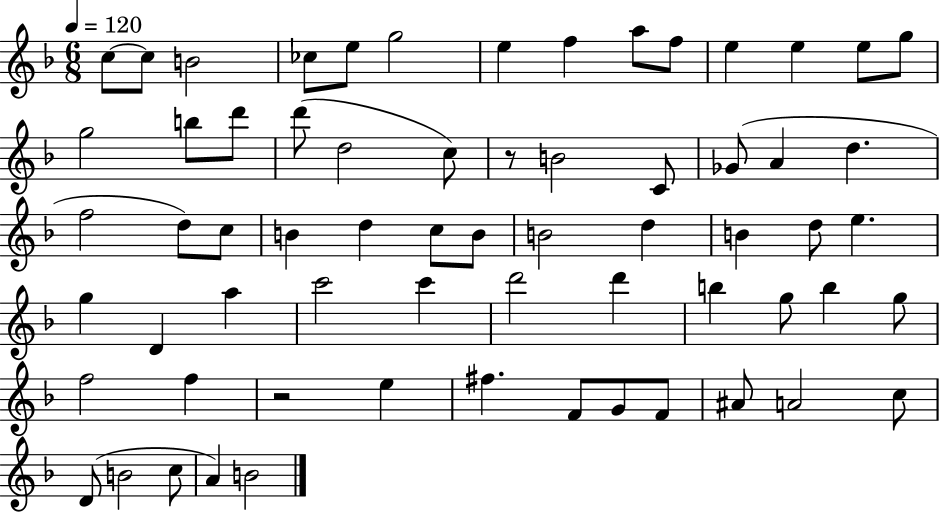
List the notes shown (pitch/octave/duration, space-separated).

C5/e C5/e B4/h Cb5/e E5/e G5/h E5/q F5/q A5/e F5/e E5/q E5/q E5/e G5/e G5/h B5/e D6/e D6/e D5/h C5/e R/e B4/h C4/e Gb4/e A4/q D5/q. F5/h D5/e C5/e B4/q D5/q C5/e B4/e B4/h D5/q B4/q D5/e E5/q. G5/q D4/q A5/q C6/h C6/q D6/h D6/q B5/q G5/e B5/q G5/e F5/h F5/q R/h E5/q F#5/q. F4/e G4/e F4/e A#4/e A4/h C5/e D4/e B4/h C5/e A4/q B4/h